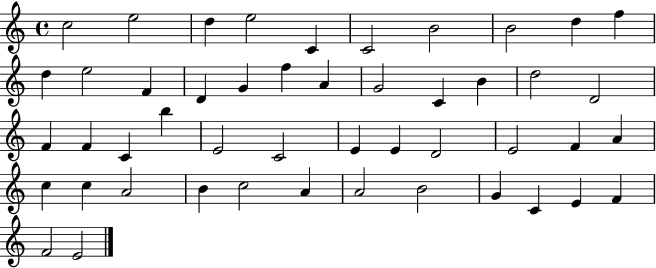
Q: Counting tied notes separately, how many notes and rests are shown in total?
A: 48